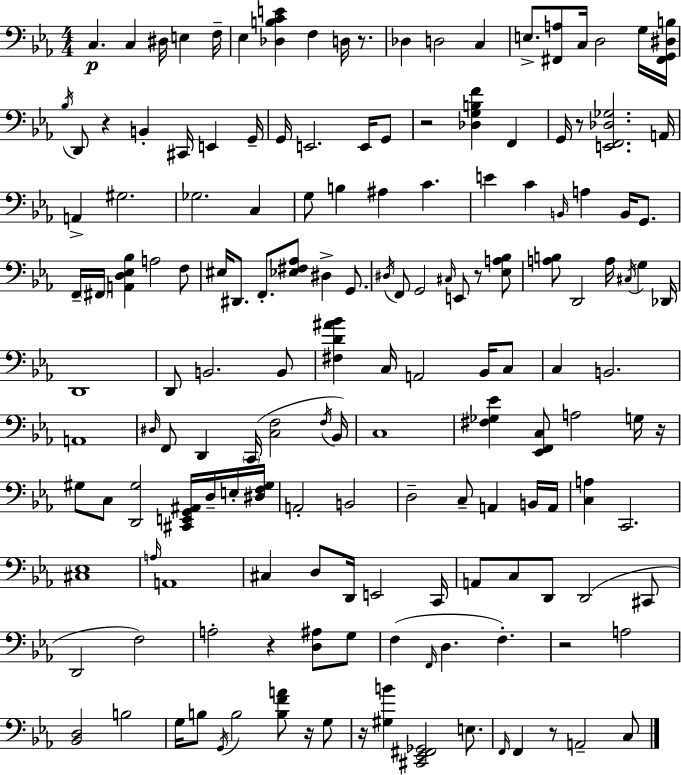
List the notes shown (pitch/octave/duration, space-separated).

C3/q. C3/q D#3/s E3/q F3/s Eb3/q [Db3,B3,C4,E4]/q F3/q D3/s R/e. Db3/q D3/h C3/q E3/e. [F#2,A3]/e C3/s D3/h G3/s [F#2,G2,D#3,B3]/s {Bb3/s} D2/e R/q B2/q C#2/s E2/q G2/s G2/s E2/h. E2/s G2/e R/h [Db3,G3,B3,F4]/q F2/q G2/s R/e [E2,F2,Db3,Gb3]/h. A2/s A2/q G#3/h. Gb3/h. C3/q G3/e B3/q A#3/q C4/q. E4/q C4/q {B2/s} A3/q B2/s G2/e. F2/s F#2/s [A2,D3,Eb3,Bb3]/q A3/h F3/e E#3/s D#2/e. F2/e. [Eb3,F#3,Ab3]/e D#3/q G2/e. {D#3/s} F2/e G2/h {C#3/s} E2/e R/e [Eb3,A3,Bb3]/e [A3,B3]/e D2/h A3/s {C#3/s} G3/q Db2/s D2/w D2/e B2/h. B2/e [F#3,D4,A#4,Bb4]/q C3/s A2/h Bb2/s C3/e C3/q B2/h. A2/w {D#3/s} F2/e D2/q C2/s [C3,F3]/h {F3/s} Bb2/s C3/w [F#3,Gb3,Eb4]/q [Eb2,F2,C3]/e A3/h G3/s R/s G#3/e C3/e [D2,G#3]/h [C#2,E2,G2,A#2]/s D3/s E3/s [D#3,F3,G#3]/s A2/h B2/h D3/h C3/e A2/q B2/s A2/s [C3,A3]/q C2/h. [C#3,Eb3]/w {A3/s} A2/w C#3/q D3/e D2/s E2/h C2/s A2/e C3/e D2/e D2/h C#2/e D2/h F3/h A3/h R/q [D3,A#3]/e G3/e F3/q {F2/s} D3/q. F3/q. R/h A3/h [Bb2,D3]/h B3/h G3/s B3/e {G2/s} B3/h [B3,F4,A4]/e R/s G3/e R/s [G#3,B4]/q [C#2,Eb2,F#2,Gb2]/h E3/e. {F2/s} F2/q R/e A2/h C3/e